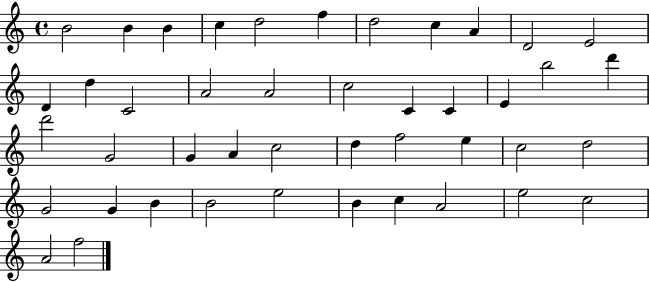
{
  \clef treble
  \time 4/4
  \defaultTimeSignature
  \key c \major
  b'2 b'4 b'4 | c''4 d''2 f''4 | d''2 c''4 a'4 | d'2 e'2 | \break d'4 d''4 c'2 | a'2 a'2 | c''2 c'4 c'4 | e'4 b''2 d'''4 | \break d'''2 g'2 | g'4 a'4 c''2 | d''4 f''2 e''4 | c''2 d''2 | \break g'2 g'4 b'4 | b'2 e''2 | b'4 c''4 a'2 | e''2 c''2 | \break a'2 f''2 | \bar "|."
}